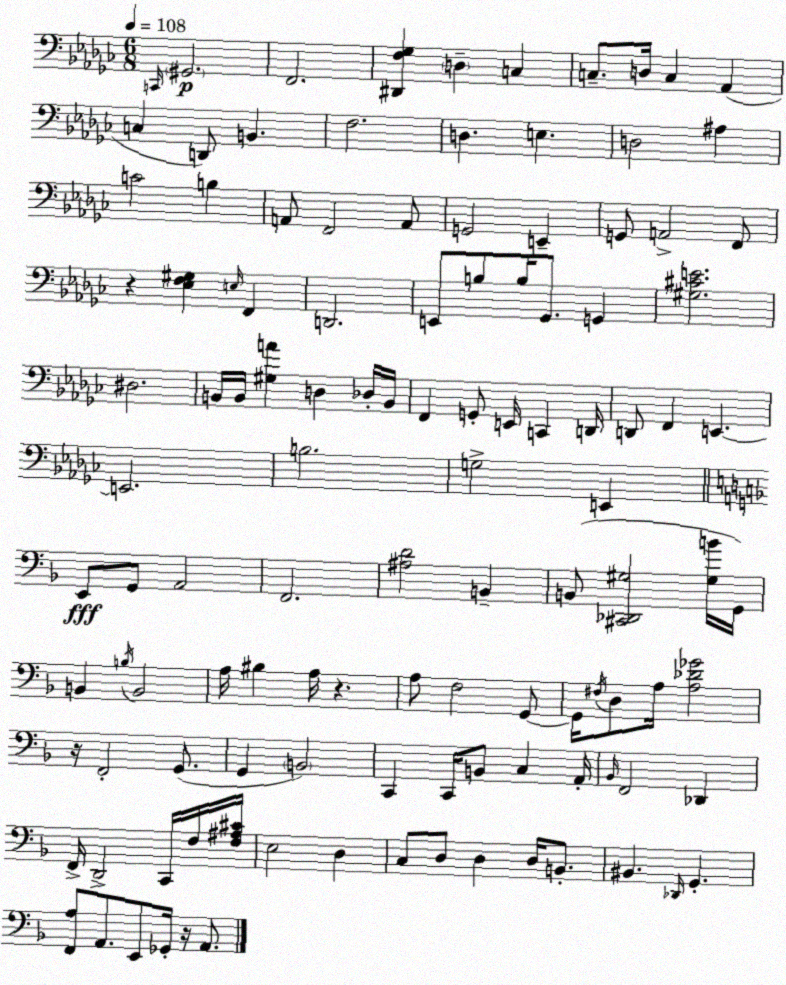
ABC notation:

X:1
T:
M:6/8
L:1/8
Q:1/4=108
K:Ebm clef=bass
{=C,,/2} !p!^G,,6 | F,,6 | [^D,,F,G,]2 !tenuto!=D,2 =C,2 | !tenuto!=C,3/2 =D,/2 =C,2 (A,,2 |
=C,2 =D,,) =B,,3 | F,6 | =D,3 =E,3 | =D,4 ^A,2 |
=C4 =B,2 | =A,, F,,4 =A,, | =G,,4 !tenuto!=E,,2 | =G,, !accent!=A,,4 F,, |
z2 [E,F,^G,]2 {=E,/2} F,,2 | =D,,6 | =E,, =B, =B,/2 G,,3/2 =G,,2 | [^G,^C=E]6 |
^D,6 | =B,,/2 =B,,/2 [^G,=A]2 =D,2 ._D,/2 =B,,/2 | F,,2 .=G,, =E,,/2 =C,,2 =D,,/2 | =D,, F,,2 =E,,3- |
=E,,6 | =B,6 | !accent!=G,4 =E,,2 ||
K:F clef=bass
!fff!E,, G,, A,,4 | F,,6 | [^A,D]4 !tenuto!=B,,2 | (=B,, [^C,,_D,,^G,]4 [^G,=B]/2 =G,,/2) |
=B,,2 {/=B,/2} =B,,4 | A,/2 ^B,2 A,/2 z3 | A, F,4 G,,- | G,,/2 {/^F,/2} D, A,/2 [A,_D_G]4 |
z/2 .F,,4 (G,,3/2 | G,,2 =B,,4) | C,,2 C,,/2 =B,, C,2 .A,,/2 | {B,,/2} F,,4 _D,,2 |
!accent!F,,/2 !accent!D,,4 C,,/2 F,/2 [F,^A,^C]/2 | E,4 D,2 | C, D, D,2 D,/2 .=B,,3/2 | ^B,,3 {_D,,/2} .G,,3 |
[F,,A,] A,,3/2 E,, ._G,,/2 z/2 A,,3/2 |]